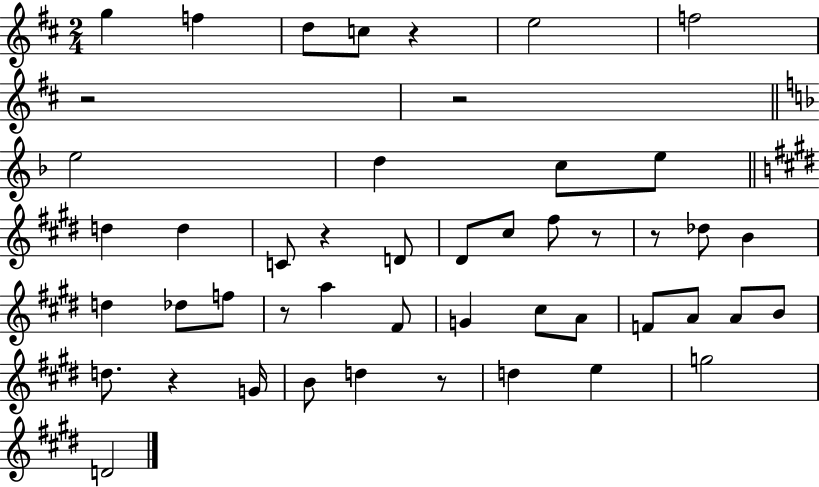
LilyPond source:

{
  \clef treble
  \numericTimeSignature
  \time 2/4
  \key d \major
  g''4 f''4 | d''8 c''8 r4 | e''2 | f''2 | \break r2 | r2 | \bar "||" \break \key f \major e''2 | d''4 c''8 e''8 | \bar "||" \break \key e \major d''4 d''4 | c'8 r4 d'8 | dis'8 cis''8 fis''8 r8 | r8 des''8 b'4 | \break d''4 des''8 f''8 | r8 a''4 fis'8 | g'4 cis''8 a'8 | f'8 a'8 a'8 b'8 | \break d''8. r4 g'16 | b'8 d''4 r8 | d''4 e''4 | g''2 | \break d'2 | \bar "|."
}